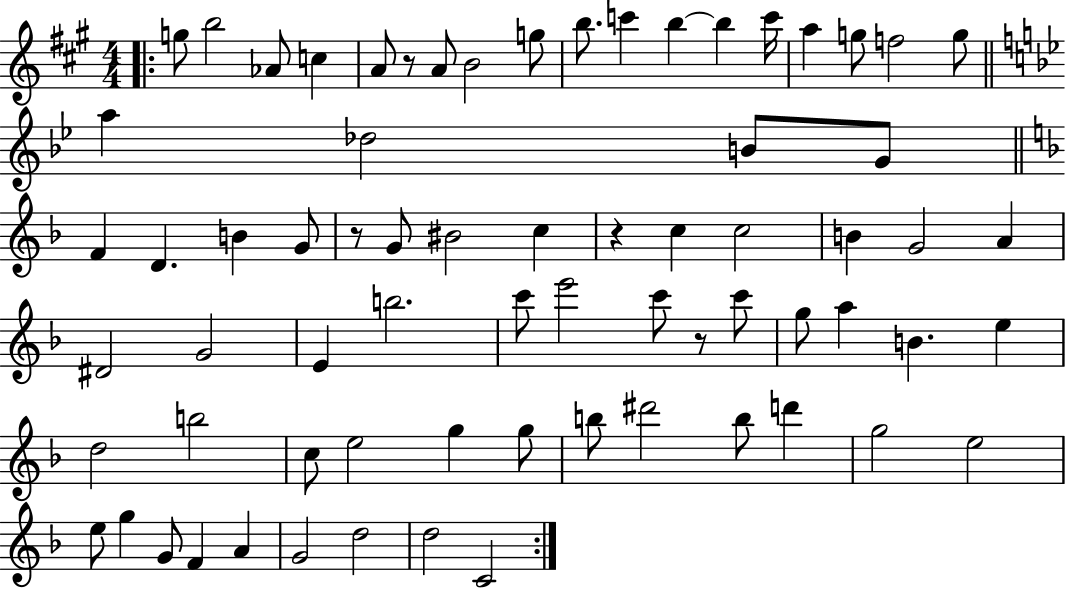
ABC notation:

X:1
T:
M:4/4
L:1/8
K:A
|: =g b4 _A =c2 | A z A B4 =g | b3/2 =c'2 b2- b2 =c'/2 | a2 =g =f4 =g ||
K:Gm
a2 _d4 =B G ||
K:F
F2 D3 =B2 G | z G ^B4 c2 | z2 c2 c4 | =B2 G4 A2 |
^D4 G4 | E2 =b6 | c' e'4 c' z c' | g a2 =B3 e2 |
d4 =b4 | c e4 g2 g | =b ^d'4 =b =d'2 | g4 e4 |
e g2 G F2 A2 | G4 d4 | d4 C4 :|